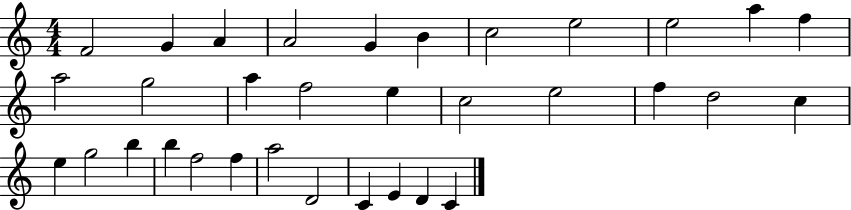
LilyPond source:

{
  \clef treble
  \numericTimeSignature
  \time 4/4
  \key c \major
  f'2 g'4 a'4 | a'2 g'4 b'4 | c''2 e''2 | e''2 a''4 f''4 | \break a''2 g''2 | a''4 f''2 e''4 | c''2 e''2 | f''4 d''2 c''4 | \break e''4 g''2 b''4 | b''4 f''2 f''4 | a''2 d'2 | c'4 e'4 d'4 c'4 | \break \bar "|."
}